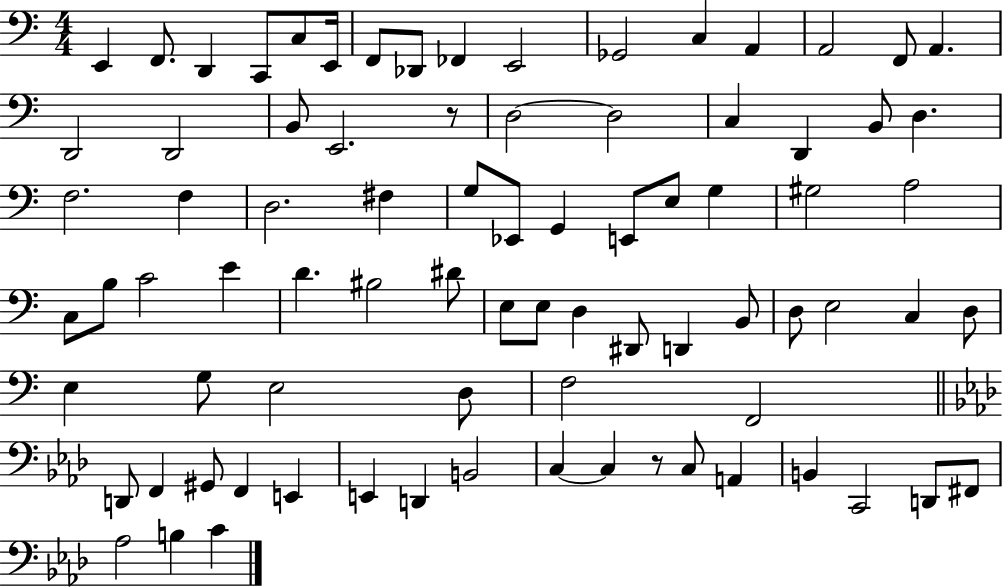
E2/q F2/e. D2/q C2/e C3/e E2/s F2/e Db2/e Fb2/q E2/h Gb2/h C3/q A2/q A2/h F2/e A2/q. D2/h D2/h B2/e E2/h. R/e D3/h D3/h C3/q D2/q B2/e D3/q. F3/h. F3/q D3/h. F#3/q G3/e Eb2/e G2/q E2/e E3/e G3/q G#3/h A3/h C3/e B3/e C4/h E4/q D4/q. B#3/h D#4/e E3/e E3/e D3/q D#2/e D2/q B2/e D3/e E3/h C3/q D3/e E3/q G3/e E3/h D3/e F3/h F2/h D2/e F2/q G#2/e F2/q E2/q E2/q D2/q B2/h C3/q C3/q R/e C3/e A2/q B2/q C2/h D2/e F#2/e Ab3/h B3/q C4/q